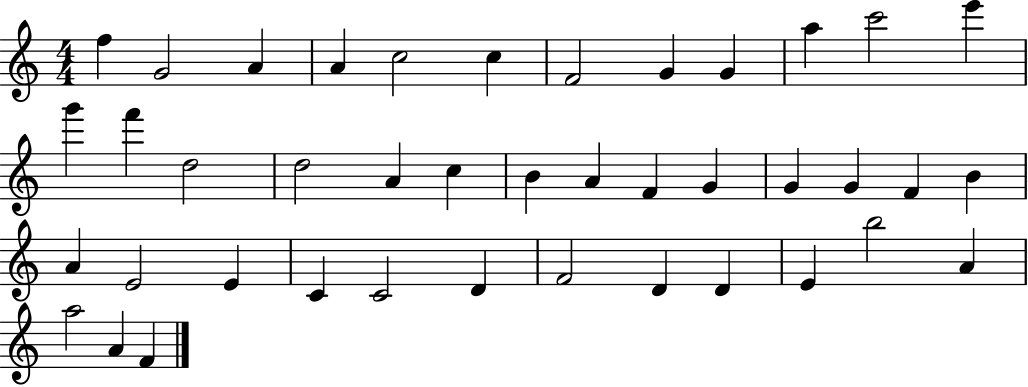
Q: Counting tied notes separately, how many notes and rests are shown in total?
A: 41